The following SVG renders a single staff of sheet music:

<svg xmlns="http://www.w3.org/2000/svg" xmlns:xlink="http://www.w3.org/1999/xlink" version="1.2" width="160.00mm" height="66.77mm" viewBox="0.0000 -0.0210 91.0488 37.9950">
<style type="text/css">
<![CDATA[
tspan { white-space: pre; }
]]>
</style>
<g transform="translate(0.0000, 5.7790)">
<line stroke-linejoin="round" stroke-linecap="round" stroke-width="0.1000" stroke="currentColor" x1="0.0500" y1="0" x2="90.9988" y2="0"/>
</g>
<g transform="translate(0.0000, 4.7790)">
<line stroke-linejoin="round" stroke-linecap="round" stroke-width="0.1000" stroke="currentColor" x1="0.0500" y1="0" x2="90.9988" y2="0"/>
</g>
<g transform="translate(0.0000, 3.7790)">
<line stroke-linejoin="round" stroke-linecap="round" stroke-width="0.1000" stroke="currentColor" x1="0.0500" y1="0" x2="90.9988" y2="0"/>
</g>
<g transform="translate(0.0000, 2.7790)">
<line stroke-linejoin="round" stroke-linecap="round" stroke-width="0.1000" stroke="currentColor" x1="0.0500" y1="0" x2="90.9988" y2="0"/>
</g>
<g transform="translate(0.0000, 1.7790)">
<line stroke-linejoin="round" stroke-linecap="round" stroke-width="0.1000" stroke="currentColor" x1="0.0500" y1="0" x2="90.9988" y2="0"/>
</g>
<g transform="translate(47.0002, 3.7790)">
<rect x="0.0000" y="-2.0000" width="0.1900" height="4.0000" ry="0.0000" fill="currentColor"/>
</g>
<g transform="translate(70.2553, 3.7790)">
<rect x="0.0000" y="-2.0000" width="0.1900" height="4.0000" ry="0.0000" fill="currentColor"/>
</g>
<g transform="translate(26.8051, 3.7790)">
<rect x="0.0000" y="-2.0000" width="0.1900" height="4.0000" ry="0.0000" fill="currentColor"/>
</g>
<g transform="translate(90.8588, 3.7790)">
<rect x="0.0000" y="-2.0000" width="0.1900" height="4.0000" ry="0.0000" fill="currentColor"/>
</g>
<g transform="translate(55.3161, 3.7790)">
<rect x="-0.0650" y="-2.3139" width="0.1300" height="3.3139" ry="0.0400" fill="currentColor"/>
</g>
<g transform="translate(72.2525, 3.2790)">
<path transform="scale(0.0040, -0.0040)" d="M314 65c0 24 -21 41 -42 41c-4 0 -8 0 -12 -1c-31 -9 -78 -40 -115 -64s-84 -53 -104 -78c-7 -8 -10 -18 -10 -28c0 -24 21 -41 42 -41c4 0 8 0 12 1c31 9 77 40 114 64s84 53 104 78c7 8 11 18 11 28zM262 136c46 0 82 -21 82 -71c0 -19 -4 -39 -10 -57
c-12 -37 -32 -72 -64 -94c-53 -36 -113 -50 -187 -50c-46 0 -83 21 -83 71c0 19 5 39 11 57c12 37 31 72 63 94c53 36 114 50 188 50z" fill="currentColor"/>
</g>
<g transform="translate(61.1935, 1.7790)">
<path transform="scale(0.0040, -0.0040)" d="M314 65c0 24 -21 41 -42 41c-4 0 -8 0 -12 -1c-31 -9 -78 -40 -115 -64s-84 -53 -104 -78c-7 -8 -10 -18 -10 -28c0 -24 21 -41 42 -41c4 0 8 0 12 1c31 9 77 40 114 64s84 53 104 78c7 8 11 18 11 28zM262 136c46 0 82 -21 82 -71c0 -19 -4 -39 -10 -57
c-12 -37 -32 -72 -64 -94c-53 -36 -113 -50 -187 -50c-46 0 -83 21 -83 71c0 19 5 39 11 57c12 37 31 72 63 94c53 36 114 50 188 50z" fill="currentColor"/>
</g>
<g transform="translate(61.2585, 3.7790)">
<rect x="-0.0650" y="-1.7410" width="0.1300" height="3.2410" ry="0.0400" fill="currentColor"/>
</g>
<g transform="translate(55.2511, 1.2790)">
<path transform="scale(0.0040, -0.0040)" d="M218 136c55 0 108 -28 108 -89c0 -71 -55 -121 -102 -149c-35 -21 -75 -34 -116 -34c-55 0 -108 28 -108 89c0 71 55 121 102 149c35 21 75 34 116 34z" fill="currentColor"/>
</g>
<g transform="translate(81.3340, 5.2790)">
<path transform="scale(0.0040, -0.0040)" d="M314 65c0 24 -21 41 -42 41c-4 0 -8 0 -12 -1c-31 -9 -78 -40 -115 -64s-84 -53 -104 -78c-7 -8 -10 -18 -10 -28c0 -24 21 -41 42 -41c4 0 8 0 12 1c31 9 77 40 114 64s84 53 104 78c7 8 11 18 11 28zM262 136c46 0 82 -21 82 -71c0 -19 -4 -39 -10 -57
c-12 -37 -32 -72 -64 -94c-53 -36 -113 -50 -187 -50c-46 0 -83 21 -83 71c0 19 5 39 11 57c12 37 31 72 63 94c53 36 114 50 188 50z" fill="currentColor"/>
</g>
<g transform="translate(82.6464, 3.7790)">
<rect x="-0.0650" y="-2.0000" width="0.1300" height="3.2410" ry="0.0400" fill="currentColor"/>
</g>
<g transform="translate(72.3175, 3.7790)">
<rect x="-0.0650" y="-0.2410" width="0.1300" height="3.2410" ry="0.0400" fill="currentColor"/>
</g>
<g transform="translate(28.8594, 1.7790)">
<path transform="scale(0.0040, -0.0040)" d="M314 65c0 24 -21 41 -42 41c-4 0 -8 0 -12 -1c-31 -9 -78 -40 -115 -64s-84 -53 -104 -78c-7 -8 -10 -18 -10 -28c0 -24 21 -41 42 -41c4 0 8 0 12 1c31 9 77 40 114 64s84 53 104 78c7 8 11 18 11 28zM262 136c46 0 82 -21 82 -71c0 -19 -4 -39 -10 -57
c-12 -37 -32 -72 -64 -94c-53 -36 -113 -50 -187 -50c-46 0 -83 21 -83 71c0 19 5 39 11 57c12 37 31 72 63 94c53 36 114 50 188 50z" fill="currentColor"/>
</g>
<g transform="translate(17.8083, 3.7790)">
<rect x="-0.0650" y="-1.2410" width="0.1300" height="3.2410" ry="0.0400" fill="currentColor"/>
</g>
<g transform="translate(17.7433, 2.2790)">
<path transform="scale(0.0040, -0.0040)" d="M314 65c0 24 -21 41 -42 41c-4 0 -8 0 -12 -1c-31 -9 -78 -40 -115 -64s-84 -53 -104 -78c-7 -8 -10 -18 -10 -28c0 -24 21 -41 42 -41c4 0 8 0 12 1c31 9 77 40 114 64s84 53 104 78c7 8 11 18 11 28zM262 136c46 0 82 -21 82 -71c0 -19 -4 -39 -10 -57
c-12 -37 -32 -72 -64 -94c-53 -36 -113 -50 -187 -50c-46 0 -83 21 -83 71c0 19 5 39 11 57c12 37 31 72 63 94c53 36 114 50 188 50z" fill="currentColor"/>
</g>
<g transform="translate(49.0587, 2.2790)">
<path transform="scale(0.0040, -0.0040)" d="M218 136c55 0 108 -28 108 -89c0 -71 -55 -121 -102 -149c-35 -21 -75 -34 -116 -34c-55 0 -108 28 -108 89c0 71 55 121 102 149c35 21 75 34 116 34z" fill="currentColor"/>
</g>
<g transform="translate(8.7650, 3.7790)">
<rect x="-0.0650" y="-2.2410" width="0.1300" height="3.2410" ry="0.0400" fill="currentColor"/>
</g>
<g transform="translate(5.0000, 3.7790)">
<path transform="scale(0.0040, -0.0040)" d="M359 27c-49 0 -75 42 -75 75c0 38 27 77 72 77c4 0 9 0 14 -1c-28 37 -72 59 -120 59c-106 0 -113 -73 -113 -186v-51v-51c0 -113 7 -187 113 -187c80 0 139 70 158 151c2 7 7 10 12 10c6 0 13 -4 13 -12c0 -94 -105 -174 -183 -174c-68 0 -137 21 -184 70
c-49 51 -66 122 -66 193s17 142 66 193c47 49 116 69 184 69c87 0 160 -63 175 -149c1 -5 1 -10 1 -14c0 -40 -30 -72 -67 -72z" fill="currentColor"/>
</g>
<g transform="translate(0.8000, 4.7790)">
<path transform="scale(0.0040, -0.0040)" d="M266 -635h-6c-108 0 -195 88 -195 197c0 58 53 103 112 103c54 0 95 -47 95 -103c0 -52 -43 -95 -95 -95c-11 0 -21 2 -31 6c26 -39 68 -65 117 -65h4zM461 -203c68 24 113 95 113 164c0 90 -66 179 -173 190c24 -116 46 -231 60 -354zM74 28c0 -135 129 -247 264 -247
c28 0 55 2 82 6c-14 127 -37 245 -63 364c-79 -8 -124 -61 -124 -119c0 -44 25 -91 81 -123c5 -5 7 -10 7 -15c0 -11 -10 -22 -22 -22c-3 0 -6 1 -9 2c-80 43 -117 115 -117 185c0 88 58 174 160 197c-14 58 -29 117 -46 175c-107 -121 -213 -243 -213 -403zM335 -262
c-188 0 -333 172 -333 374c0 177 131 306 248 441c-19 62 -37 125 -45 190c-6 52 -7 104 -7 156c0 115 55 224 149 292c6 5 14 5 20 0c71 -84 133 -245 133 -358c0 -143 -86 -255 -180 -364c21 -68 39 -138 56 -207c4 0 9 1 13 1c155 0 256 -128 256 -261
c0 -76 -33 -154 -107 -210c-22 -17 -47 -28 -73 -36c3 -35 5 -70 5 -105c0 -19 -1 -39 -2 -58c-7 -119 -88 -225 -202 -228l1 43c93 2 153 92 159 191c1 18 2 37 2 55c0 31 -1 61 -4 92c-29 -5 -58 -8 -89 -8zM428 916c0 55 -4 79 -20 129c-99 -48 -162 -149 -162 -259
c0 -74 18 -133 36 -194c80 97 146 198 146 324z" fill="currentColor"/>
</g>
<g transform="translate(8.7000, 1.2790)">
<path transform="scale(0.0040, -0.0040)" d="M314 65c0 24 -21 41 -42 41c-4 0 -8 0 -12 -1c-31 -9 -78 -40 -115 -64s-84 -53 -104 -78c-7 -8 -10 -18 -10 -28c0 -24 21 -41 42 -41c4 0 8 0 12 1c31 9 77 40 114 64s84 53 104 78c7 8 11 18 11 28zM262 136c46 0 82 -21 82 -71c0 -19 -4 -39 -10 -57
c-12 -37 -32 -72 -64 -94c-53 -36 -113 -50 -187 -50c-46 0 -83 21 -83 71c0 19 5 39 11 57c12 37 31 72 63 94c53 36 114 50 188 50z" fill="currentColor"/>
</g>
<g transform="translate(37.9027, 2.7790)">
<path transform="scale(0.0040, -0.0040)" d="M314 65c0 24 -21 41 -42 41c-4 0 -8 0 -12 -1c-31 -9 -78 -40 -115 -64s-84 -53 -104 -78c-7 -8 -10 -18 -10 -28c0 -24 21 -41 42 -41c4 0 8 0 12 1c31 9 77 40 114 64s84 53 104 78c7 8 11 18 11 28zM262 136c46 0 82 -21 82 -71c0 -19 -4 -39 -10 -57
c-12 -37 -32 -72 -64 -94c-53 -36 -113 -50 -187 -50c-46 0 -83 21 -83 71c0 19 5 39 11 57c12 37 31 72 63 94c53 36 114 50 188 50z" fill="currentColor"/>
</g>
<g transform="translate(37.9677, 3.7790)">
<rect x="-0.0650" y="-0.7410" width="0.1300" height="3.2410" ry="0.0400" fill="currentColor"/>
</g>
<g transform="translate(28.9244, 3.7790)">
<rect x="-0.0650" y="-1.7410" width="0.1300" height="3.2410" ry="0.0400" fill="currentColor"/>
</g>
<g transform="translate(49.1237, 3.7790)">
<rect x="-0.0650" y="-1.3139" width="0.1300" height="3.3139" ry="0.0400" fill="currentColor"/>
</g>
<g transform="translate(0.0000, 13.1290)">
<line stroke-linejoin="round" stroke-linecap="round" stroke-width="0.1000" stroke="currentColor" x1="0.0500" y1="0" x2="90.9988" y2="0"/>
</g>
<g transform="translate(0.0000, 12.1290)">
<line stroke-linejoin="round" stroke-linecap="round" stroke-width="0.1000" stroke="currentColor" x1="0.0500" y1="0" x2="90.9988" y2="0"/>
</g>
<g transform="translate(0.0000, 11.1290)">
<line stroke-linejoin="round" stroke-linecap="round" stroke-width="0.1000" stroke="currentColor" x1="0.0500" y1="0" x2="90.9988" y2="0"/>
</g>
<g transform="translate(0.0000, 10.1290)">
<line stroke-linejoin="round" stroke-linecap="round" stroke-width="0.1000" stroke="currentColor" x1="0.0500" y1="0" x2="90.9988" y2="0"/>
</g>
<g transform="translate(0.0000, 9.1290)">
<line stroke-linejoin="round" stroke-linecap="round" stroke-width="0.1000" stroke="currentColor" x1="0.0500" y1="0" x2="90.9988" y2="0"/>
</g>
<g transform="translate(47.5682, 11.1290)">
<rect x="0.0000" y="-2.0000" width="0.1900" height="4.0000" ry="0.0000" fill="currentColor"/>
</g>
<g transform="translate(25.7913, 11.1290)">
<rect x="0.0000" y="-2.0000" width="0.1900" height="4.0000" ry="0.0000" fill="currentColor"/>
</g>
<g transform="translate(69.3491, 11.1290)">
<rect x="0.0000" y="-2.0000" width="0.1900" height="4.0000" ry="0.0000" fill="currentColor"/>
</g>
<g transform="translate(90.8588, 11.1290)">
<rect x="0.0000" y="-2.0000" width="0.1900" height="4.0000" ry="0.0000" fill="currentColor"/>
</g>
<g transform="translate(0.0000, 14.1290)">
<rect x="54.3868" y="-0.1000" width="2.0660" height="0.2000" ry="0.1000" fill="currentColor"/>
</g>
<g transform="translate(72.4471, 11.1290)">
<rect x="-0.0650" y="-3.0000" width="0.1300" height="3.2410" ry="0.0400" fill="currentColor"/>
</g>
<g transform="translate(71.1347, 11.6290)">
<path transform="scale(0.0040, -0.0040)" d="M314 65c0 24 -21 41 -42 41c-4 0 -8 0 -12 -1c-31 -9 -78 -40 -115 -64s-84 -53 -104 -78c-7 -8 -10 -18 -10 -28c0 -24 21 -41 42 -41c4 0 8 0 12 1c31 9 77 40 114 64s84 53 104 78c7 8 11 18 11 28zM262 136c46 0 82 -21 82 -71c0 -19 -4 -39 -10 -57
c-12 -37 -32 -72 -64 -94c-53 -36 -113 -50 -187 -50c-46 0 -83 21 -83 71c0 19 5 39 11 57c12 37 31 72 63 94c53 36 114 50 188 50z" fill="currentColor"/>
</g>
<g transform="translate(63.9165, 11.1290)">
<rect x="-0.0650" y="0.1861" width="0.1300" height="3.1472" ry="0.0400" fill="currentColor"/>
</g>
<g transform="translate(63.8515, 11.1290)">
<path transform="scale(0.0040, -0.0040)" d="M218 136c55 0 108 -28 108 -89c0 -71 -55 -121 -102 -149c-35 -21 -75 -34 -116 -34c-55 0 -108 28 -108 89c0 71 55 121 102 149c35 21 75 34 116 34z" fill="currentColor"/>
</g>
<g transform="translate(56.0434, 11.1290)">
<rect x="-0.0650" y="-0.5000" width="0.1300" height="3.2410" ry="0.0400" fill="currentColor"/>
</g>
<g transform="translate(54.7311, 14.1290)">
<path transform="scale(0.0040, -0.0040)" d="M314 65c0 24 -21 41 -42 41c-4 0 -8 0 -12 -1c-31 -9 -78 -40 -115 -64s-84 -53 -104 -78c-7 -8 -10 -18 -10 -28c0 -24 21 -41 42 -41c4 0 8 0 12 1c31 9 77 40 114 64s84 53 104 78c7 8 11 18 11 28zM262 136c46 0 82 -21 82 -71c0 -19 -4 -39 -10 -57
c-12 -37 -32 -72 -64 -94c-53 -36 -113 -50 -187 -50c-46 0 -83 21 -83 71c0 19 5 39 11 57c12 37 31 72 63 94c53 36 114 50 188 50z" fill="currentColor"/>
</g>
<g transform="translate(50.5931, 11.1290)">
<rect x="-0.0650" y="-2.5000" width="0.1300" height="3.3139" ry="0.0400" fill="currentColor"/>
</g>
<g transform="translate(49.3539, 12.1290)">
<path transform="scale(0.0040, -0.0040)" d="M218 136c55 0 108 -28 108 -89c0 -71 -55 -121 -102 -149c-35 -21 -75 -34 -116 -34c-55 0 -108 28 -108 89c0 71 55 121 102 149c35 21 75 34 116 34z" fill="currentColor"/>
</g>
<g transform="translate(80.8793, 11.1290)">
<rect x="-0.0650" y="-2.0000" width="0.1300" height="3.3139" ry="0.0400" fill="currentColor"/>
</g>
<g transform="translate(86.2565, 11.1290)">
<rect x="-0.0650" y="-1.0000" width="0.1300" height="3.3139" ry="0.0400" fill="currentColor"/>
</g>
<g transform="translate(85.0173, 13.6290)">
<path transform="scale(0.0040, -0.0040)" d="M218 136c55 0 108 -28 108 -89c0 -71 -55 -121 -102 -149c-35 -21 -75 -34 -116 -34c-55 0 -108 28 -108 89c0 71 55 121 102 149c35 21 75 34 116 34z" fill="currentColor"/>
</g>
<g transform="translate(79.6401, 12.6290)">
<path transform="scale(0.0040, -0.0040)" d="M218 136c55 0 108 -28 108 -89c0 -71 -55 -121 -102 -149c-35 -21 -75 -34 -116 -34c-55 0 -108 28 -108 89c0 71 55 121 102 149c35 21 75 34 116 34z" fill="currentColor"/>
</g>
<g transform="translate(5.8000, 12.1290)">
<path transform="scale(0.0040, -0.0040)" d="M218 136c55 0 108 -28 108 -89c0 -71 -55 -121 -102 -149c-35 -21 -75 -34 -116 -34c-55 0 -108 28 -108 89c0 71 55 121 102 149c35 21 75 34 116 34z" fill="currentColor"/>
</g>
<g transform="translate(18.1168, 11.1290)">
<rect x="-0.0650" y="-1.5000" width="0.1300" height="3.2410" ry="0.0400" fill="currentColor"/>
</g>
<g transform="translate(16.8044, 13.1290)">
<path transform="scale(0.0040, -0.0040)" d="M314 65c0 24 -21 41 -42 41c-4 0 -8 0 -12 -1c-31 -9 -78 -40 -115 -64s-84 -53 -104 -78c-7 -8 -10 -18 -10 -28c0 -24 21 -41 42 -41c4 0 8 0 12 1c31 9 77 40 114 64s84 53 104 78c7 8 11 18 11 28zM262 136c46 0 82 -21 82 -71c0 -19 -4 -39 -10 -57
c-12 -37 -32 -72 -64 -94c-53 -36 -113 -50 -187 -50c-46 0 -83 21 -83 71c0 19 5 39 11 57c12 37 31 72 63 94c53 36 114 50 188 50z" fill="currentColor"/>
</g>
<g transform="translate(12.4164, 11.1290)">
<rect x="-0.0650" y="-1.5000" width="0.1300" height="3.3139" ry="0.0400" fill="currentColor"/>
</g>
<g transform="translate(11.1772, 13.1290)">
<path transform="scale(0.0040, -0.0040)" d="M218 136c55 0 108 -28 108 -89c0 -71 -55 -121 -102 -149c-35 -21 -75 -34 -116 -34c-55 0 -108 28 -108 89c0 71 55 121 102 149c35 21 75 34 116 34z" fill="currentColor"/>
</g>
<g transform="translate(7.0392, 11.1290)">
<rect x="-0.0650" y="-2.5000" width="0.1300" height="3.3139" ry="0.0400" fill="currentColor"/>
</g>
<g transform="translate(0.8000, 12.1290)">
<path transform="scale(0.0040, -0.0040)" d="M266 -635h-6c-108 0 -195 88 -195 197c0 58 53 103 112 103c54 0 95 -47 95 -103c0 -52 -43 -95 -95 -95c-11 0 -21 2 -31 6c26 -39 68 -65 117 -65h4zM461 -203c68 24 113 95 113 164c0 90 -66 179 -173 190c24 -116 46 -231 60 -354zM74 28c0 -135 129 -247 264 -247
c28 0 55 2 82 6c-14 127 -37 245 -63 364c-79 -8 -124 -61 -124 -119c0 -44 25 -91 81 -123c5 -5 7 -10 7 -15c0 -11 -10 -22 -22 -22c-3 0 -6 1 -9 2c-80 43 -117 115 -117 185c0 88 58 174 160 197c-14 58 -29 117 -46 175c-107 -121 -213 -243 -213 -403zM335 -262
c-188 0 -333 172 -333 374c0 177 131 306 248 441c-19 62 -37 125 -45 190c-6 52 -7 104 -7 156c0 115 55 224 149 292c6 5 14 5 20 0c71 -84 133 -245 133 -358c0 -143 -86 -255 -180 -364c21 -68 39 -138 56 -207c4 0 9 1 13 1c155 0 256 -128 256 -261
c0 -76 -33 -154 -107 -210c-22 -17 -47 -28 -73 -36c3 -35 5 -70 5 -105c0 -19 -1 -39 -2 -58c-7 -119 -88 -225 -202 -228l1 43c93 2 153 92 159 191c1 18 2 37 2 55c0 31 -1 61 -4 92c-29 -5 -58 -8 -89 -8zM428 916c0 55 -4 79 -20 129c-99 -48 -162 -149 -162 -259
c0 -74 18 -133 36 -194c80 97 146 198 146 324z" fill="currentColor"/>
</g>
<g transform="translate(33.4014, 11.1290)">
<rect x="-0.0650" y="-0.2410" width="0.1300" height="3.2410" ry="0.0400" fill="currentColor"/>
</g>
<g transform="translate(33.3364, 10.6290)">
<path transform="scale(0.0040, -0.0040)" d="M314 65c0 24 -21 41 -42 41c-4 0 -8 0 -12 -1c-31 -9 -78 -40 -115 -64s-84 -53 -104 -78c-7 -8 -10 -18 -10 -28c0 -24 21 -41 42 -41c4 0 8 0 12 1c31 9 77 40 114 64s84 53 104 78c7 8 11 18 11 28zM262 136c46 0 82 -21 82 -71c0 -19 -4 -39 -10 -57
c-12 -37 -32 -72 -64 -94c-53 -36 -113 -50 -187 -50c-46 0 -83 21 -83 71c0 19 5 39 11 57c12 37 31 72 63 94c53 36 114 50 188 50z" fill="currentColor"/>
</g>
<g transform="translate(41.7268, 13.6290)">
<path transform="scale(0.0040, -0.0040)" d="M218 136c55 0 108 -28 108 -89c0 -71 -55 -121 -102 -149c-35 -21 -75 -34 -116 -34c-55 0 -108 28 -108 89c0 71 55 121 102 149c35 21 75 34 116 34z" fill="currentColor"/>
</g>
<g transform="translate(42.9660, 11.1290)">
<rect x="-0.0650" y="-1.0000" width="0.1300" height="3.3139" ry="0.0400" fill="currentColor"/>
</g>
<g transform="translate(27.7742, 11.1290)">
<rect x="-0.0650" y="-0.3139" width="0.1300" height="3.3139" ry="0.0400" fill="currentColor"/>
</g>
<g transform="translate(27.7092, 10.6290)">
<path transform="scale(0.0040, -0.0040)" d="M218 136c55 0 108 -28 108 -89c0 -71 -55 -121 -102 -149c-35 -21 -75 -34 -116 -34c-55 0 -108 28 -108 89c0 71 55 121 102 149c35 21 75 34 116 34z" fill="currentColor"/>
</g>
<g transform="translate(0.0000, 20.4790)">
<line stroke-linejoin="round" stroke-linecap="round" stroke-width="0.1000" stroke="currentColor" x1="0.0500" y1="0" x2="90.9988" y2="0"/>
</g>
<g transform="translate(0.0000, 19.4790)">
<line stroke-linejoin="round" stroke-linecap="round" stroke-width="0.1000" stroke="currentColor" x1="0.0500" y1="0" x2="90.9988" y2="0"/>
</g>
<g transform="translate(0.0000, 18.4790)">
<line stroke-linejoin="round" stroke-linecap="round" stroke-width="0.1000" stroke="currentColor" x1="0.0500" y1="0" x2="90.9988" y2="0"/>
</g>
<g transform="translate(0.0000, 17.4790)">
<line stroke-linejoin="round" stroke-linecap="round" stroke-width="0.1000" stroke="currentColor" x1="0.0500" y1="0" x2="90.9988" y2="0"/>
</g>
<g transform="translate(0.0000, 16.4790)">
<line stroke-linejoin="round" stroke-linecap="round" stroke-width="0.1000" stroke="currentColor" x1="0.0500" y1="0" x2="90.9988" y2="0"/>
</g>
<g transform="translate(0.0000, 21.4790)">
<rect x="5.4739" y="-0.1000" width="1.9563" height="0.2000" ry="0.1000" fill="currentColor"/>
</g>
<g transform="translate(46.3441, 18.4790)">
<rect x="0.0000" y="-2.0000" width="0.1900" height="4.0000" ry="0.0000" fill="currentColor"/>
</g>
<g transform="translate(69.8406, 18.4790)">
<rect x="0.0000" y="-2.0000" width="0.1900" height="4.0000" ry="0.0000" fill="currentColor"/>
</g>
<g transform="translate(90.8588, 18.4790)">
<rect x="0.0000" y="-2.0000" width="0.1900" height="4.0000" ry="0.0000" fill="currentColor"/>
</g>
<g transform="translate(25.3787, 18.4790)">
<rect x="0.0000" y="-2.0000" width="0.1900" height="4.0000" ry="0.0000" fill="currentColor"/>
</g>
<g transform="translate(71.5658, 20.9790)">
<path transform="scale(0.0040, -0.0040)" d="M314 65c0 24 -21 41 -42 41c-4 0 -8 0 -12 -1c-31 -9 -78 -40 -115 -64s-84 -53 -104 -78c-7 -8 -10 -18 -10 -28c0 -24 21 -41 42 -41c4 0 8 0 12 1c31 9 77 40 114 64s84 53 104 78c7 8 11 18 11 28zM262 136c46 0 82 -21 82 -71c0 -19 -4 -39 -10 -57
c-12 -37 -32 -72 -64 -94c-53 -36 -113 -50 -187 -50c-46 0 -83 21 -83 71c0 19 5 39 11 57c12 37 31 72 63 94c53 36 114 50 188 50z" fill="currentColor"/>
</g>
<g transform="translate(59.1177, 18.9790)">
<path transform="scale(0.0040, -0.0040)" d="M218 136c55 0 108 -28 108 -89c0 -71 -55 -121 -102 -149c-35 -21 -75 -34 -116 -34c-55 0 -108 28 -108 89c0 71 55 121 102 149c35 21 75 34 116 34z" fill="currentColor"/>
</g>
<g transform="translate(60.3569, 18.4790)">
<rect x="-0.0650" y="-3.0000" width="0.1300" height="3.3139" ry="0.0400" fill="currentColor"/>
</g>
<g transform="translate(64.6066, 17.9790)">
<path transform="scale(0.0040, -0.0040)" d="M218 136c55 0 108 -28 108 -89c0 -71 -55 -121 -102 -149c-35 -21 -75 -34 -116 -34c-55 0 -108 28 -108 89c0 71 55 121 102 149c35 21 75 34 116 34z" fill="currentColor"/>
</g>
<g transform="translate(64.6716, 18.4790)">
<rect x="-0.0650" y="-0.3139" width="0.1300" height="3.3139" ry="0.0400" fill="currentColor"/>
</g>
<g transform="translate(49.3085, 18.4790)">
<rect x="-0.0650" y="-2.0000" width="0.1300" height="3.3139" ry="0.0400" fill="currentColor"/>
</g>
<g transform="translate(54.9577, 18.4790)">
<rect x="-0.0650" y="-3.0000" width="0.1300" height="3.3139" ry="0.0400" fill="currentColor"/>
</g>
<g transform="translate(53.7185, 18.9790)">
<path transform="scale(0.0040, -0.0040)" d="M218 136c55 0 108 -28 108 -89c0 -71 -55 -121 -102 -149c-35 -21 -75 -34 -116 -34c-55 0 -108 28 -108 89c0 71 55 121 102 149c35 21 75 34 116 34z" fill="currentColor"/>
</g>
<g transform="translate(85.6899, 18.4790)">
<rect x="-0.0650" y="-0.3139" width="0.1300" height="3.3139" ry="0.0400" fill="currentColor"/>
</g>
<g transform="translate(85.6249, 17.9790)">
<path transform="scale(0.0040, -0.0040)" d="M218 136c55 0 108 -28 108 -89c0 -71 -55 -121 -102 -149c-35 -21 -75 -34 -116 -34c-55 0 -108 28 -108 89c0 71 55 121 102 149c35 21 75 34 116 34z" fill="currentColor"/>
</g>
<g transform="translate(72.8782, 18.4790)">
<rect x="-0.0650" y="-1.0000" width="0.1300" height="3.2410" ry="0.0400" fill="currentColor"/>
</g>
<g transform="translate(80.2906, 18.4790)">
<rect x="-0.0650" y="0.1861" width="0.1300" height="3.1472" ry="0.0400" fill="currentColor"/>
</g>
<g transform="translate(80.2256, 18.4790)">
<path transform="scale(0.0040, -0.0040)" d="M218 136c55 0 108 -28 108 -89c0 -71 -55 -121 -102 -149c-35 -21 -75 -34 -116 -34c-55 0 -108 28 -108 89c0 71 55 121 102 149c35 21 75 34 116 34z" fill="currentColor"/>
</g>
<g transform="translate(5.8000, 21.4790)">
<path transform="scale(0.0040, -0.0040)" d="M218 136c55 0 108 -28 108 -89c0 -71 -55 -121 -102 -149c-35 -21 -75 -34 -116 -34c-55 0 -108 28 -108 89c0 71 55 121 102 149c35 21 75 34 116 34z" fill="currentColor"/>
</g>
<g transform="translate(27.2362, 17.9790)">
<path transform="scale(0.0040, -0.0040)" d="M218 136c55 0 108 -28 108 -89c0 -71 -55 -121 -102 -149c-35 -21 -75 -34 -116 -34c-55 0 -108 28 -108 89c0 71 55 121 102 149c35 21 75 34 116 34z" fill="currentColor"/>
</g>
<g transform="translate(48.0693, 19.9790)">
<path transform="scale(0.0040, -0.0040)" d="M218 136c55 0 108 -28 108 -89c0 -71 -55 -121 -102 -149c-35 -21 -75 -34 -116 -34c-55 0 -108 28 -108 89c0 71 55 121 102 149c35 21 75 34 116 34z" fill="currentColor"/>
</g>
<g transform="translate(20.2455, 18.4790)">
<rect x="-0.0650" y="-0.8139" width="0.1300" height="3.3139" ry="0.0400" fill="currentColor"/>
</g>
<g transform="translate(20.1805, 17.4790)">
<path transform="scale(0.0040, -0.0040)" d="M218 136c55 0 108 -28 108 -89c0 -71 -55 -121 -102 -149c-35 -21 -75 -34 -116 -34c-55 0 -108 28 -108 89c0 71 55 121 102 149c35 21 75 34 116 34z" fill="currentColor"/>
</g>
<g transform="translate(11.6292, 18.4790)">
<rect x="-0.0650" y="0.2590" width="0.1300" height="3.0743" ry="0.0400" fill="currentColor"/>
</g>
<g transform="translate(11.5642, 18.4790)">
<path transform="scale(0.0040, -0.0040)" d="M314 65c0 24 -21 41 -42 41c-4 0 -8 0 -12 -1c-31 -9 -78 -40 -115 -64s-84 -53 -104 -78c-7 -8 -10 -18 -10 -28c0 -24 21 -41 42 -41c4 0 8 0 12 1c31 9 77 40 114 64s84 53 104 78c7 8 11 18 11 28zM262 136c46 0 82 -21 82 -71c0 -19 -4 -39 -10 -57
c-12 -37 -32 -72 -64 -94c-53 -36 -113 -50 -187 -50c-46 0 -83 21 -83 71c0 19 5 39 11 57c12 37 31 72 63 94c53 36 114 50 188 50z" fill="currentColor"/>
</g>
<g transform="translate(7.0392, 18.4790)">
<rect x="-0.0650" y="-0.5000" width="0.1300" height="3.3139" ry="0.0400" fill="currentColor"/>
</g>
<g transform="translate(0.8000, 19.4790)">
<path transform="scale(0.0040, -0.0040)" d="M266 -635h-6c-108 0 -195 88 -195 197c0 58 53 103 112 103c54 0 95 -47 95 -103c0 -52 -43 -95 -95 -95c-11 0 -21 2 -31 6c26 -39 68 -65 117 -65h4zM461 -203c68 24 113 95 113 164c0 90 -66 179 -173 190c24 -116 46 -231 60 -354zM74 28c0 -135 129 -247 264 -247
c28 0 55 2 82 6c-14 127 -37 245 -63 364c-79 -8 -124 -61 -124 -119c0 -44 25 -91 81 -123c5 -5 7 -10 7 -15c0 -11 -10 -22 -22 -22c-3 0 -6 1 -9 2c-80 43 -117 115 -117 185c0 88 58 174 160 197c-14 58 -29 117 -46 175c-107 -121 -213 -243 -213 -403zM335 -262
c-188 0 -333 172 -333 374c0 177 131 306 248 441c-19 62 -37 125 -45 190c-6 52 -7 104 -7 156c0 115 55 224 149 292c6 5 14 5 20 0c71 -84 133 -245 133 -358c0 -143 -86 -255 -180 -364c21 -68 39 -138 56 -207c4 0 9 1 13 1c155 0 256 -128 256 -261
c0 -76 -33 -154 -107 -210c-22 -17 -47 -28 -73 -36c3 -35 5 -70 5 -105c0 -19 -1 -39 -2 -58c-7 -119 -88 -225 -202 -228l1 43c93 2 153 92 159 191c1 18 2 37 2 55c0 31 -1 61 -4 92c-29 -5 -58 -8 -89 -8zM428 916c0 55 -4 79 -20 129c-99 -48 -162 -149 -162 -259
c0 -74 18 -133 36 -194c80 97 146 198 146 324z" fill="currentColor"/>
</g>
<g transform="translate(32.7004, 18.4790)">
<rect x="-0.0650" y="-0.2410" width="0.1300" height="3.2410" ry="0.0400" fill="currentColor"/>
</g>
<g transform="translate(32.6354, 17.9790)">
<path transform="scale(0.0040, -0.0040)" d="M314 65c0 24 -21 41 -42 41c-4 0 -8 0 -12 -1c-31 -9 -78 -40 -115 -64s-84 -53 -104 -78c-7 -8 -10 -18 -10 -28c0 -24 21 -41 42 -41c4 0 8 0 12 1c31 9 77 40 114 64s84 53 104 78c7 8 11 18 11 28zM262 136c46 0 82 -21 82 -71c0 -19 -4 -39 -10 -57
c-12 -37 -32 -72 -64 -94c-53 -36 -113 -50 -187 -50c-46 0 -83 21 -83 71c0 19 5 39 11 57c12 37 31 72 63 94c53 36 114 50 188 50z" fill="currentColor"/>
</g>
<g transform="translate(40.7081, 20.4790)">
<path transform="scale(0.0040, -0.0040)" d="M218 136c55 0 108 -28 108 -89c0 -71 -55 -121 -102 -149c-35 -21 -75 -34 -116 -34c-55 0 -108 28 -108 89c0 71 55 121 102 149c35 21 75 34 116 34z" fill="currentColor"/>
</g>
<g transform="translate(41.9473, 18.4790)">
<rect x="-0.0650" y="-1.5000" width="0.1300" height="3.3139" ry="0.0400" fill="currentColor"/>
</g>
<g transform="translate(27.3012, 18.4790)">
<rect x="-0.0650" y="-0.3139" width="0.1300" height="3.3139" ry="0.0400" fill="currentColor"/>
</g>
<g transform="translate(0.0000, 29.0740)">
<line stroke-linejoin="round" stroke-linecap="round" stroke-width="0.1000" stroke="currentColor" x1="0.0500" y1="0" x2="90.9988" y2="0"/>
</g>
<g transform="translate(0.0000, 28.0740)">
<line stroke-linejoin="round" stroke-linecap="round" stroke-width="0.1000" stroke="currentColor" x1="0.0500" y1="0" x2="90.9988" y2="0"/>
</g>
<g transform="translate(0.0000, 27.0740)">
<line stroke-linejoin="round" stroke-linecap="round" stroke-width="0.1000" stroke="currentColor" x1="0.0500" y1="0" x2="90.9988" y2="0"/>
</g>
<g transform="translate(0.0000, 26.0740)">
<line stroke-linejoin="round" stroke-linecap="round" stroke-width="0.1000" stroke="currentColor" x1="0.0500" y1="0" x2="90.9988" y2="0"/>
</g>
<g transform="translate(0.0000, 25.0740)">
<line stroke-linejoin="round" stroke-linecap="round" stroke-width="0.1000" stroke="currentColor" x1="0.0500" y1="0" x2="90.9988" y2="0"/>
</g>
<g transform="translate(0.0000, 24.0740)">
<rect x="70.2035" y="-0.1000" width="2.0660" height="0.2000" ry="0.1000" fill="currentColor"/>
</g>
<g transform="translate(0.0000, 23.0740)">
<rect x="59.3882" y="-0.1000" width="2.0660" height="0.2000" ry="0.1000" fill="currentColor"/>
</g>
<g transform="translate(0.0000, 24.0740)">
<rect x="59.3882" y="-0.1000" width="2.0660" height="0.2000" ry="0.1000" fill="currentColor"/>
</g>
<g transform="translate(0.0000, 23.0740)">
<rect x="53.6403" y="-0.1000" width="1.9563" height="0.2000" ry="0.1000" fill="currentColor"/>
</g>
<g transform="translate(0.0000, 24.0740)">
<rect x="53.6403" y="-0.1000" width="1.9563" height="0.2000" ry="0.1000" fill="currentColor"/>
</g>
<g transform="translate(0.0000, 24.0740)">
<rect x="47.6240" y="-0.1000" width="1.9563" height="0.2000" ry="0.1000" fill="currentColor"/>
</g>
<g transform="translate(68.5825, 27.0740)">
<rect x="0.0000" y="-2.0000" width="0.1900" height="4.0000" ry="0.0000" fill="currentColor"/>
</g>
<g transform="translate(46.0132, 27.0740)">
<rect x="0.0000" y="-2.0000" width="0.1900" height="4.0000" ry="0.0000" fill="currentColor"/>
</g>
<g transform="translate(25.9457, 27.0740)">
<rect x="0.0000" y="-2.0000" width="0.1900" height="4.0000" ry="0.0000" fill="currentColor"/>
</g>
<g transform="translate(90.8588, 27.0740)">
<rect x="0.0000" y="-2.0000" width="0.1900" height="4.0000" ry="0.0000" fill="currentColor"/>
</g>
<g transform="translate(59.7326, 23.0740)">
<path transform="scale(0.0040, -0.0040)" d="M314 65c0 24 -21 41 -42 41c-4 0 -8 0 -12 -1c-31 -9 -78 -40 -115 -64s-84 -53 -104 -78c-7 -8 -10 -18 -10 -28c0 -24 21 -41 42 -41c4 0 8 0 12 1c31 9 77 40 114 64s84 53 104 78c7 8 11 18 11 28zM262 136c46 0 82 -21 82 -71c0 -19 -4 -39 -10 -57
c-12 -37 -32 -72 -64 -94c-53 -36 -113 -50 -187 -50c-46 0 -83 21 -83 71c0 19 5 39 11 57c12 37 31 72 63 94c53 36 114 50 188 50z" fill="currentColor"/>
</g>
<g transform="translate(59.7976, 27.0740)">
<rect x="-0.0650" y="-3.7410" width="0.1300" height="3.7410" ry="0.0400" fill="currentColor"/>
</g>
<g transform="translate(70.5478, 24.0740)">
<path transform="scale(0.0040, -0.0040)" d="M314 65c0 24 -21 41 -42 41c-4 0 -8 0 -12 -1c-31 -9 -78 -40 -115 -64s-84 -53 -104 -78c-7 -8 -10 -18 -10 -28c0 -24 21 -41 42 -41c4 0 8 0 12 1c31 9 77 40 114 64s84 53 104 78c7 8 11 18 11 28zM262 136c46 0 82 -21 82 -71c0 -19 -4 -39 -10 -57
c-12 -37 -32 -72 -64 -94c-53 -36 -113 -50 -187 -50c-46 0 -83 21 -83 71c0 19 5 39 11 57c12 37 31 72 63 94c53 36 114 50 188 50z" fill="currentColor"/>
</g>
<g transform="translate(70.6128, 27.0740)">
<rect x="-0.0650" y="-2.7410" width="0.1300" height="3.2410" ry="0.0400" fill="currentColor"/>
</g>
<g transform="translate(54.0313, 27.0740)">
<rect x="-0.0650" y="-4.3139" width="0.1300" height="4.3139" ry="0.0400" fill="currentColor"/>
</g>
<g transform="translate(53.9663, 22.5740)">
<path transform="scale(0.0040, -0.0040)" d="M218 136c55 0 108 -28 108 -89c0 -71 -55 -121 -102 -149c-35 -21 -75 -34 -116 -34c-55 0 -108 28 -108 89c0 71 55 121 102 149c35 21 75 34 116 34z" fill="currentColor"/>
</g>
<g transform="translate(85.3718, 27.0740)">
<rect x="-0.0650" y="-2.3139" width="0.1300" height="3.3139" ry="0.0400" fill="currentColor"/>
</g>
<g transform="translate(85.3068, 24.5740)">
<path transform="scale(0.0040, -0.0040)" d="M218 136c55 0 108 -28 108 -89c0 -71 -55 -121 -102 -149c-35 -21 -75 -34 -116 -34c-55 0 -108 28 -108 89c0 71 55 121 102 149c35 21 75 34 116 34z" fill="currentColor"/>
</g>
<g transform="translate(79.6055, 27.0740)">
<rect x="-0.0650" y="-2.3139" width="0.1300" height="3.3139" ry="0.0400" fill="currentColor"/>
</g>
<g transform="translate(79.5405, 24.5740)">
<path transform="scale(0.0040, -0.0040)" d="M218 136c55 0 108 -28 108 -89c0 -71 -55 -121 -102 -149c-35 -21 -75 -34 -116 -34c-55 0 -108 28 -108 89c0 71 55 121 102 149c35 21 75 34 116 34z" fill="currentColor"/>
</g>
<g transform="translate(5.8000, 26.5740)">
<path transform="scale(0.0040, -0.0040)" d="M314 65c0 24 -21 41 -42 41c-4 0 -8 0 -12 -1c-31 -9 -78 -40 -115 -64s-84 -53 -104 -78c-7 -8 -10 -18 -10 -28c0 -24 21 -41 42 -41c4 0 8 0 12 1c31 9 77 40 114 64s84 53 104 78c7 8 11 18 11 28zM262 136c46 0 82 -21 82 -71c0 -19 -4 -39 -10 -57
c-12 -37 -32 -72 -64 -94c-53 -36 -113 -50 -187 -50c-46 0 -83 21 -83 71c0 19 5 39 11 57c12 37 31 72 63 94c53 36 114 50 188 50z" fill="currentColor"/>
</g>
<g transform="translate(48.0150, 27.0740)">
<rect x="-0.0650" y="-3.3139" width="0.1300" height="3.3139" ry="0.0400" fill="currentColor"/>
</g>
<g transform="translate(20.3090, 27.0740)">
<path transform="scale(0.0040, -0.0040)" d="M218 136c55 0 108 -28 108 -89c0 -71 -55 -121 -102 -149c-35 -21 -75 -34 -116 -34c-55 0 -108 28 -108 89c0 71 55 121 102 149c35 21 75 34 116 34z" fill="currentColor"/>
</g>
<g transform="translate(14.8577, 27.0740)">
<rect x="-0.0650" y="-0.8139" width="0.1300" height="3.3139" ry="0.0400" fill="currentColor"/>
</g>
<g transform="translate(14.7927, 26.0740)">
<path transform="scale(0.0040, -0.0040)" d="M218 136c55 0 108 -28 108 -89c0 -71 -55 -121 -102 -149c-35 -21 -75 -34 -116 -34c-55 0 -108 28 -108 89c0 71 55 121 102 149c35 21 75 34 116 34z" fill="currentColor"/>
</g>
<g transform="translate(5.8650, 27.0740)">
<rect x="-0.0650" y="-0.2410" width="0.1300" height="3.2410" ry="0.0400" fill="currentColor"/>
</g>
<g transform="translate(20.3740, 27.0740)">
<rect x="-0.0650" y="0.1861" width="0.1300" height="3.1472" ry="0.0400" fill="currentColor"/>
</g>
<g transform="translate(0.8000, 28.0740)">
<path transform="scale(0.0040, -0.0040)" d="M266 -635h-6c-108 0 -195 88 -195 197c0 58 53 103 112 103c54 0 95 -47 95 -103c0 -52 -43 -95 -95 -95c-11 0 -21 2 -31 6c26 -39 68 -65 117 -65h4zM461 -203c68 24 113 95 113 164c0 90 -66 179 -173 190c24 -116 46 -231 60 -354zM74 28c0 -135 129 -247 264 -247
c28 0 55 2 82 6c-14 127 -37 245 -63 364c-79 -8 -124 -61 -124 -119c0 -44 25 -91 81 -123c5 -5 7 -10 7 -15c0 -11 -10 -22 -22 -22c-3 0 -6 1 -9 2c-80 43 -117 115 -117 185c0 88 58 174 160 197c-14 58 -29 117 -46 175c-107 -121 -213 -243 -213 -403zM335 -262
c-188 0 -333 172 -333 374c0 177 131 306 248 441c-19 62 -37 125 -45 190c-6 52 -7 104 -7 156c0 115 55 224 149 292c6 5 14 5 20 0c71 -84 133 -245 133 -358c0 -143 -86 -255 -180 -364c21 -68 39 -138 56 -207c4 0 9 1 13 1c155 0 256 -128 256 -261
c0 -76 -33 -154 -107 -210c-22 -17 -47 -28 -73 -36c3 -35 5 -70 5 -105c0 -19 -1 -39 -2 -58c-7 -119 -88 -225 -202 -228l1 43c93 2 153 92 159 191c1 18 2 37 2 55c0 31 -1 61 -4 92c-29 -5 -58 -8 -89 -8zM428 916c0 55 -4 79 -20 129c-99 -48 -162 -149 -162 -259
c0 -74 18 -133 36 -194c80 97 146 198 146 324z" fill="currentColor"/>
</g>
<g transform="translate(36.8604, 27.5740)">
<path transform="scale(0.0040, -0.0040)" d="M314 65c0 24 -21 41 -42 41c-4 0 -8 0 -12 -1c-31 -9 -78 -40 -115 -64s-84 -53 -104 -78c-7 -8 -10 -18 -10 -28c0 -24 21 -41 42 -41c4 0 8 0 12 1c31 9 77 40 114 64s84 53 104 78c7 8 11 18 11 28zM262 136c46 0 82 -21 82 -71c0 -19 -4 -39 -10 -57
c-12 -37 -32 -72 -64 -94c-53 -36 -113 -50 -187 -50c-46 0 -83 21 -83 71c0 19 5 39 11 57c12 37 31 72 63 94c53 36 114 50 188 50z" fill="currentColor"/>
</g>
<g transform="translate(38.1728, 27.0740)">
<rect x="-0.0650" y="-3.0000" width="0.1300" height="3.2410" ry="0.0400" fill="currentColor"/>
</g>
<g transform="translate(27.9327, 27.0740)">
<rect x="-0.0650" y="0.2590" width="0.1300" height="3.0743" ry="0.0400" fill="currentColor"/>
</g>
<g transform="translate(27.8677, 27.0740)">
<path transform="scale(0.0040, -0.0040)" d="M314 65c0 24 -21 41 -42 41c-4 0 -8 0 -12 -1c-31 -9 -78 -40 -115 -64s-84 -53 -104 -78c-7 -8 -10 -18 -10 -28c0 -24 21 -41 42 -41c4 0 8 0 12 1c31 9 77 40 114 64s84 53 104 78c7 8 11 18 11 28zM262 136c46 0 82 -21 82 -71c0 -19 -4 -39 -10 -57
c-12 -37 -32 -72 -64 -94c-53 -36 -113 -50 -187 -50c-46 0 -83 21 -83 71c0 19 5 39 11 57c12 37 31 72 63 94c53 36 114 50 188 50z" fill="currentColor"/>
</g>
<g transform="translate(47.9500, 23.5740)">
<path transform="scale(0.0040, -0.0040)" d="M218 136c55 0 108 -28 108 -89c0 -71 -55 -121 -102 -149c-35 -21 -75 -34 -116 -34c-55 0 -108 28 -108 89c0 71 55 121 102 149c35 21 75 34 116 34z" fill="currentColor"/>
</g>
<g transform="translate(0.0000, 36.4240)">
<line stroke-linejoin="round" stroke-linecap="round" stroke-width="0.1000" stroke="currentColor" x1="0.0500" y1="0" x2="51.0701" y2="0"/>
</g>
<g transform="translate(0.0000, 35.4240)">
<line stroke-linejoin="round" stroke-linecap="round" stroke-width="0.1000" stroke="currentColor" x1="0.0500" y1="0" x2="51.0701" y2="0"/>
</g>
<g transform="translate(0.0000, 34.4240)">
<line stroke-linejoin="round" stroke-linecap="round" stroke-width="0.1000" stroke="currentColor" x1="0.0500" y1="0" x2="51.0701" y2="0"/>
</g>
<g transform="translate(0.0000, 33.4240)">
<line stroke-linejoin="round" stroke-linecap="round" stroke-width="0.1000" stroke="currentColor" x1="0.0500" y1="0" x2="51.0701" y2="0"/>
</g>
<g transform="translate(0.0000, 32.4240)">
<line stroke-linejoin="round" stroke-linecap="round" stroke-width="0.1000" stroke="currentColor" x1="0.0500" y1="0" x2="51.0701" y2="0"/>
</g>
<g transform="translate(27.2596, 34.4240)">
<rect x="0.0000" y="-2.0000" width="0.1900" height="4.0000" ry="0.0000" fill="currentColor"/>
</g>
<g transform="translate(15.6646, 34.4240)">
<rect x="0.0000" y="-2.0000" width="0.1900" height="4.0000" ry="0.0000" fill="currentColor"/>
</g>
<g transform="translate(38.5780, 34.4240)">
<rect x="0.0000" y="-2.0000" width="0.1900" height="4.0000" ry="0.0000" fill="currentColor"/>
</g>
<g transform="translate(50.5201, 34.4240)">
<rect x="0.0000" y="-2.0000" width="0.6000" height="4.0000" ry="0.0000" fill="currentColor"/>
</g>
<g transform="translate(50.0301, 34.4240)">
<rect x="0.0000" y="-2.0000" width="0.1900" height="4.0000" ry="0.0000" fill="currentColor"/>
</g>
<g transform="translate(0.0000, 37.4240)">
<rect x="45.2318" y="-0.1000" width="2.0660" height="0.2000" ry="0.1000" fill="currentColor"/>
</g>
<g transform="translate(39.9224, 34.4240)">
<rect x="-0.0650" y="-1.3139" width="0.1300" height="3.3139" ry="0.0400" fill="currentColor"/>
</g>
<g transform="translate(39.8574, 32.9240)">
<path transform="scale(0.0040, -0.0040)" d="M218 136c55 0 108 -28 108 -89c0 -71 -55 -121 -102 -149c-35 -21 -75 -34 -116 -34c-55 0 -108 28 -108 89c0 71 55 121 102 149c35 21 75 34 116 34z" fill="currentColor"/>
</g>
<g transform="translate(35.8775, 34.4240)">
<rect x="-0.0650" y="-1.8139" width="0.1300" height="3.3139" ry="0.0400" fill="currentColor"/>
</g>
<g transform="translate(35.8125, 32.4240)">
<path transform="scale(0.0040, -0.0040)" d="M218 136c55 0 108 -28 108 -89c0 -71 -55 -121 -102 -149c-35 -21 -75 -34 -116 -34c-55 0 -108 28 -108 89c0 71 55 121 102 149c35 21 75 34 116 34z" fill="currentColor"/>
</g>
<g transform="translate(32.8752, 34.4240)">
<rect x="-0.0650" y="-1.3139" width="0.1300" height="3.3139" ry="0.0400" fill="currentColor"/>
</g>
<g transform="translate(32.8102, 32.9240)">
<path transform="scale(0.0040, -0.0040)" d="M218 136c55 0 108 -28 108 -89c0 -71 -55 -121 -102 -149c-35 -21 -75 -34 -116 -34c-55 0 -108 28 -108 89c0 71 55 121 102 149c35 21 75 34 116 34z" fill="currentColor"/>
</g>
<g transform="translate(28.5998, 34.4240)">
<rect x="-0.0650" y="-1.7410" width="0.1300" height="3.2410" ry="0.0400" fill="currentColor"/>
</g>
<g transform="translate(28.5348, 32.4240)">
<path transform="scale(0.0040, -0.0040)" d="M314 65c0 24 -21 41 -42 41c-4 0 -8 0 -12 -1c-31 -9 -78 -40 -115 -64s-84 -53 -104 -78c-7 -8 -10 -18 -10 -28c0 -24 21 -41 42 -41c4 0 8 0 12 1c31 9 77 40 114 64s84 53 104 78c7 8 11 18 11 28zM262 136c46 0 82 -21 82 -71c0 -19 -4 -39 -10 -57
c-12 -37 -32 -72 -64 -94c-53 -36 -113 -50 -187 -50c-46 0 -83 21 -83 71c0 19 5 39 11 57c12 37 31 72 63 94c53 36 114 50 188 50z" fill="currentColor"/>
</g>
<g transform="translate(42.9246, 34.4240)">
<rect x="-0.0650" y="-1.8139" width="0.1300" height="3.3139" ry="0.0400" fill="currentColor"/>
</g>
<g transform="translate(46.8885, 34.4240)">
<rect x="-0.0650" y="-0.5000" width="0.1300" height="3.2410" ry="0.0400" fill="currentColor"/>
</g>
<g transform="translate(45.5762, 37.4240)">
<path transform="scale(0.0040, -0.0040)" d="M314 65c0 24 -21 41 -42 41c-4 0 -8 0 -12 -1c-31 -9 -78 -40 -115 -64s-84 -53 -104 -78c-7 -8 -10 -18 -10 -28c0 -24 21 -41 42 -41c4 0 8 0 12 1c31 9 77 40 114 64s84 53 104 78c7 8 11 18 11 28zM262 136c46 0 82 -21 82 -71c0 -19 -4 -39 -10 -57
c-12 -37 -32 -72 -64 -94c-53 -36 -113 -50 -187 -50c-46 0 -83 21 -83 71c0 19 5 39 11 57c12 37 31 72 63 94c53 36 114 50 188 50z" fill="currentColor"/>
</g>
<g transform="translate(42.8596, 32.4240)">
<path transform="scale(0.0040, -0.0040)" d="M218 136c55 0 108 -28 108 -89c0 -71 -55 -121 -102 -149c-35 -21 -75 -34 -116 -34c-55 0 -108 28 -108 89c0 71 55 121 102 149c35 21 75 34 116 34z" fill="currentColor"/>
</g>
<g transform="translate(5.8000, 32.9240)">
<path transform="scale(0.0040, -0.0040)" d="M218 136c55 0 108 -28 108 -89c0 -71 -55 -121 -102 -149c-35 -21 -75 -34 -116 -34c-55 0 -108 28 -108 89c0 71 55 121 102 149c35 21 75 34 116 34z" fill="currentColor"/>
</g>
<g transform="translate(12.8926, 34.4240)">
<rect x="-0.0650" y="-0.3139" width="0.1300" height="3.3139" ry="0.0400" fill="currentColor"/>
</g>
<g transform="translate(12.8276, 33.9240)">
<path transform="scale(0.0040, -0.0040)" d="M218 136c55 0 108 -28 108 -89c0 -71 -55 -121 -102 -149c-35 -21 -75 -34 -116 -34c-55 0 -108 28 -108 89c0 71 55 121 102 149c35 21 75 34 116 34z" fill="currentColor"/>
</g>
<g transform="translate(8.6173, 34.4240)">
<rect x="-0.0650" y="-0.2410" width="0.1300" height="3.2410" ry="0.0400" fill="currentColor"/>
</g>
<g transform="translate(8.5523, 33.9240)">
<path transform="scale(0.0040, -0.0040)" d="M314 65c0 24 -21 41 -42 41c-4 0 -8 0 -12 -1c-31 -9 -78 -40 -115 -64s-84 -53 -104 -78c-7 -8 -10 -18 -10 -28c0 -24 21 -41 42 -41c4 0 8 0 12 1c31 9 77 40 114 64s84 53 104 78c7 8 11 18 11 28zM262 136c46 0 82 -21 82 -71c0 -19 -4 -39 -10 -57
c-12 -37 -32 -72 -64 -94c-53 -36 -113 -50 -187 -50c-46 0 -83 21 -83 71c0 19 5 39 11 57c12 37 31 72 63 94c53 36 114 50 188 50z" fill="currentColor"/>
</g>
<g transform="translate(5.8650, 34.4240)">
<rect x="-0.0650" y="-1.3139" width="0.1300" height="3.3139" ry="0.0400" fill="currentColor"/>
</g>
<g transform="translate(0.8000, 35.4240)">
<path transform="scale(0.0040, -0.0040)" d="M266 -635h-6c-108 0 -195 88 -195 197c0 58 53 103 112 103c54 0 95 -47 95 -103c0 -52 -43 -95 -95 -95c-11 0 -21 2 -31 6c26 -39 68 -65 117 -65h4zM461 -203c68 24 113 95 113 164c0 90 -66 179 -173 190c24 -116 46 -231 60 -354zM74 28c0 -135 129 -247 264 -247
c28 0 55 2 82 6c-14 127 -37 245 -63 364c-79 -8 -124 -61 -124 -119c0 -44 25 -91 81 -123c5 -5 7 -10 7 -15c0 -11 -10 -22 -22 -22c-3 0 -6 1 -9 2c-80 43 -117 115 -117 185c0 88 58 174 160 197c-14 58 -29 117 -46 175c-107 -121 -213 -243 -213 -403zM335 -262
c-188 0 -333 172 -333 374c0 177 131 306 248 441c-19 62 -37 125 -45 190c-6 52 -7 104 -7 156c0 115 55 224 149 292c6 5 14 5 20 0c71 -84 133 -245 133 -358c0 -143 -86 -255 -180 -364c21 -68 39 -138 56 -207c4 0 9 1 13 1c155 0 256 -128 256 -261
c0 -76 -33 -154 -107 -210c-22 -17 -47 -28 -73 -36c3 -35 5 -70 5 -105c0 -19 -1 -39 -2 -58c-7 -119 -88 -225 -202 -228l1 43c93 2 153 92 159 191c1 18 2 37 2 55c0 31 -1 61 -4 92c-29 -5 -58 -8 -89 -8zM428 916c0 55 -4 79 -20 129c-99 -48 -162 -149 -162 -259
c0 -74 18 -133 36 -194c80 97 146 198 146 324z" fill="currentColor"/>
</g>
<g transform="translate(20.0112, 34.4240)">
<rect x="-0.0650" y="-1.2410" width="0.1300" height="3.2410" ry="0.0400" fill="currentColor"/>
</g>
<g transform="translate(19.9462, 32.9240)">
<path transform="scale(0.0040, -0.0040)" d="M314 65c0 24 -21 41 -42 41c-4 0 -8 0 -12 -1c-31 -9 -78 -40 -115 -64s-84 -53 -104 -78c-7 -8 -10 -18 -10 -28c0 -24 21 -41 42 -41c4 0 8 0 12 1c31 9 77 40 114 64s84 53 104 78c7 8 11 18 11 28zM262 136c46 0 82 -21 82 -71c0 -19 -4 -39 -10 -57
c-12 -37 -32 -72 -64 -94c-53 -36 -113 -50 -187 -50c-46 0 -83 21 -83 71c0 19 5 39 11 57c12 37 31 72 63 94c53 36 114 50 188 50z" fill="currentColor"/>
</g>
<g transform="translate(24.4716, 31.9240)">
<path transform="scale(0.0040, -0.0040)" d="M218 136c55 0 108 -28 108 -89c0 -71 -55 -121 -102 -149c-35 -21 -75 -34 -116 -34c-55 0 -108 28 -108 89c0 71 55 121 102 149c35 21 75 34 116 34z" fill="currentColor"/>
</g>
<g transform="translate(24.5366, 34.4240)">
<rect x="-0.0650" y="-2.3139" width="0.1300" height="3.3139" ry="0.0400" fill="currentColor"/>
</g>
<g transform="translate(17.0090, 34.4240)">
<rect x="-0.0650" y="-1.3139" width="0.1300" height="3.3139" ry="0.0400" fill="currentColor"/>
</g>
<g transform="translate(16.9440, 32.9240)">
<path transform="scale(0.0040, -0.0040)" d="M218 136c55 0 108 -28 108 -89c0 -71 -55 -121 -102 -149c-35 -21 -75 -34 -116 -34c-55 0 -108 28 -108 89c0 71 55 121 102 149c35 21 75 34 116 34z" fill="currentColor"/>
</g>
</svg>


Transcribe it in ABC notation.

X:1
T:
M:C
L:1/8
K:C
g4 e4 | f4 d4 | e2 g2 f4 | c4 F4 |
G2 E2 E4 | c2 c4 D2 | G2 C4 B2 | A4 F2 D2 |
C2 B4 d2 | c2 c4 E2 | F2 A2 A2 c2 | D4 B2 c2 |
c4 d2 B2 | B4 A4 | b2 d'2 c'4 | a4 g2 g2 |
e2 c4 c2 | e2 e4 g2 | f4 e2 f2 | e2 f2 C4 |]